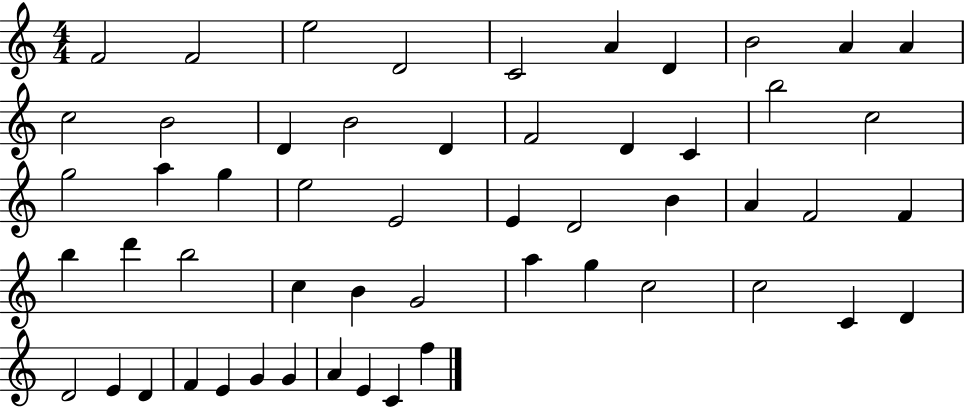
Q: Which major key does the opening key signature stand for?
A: C major